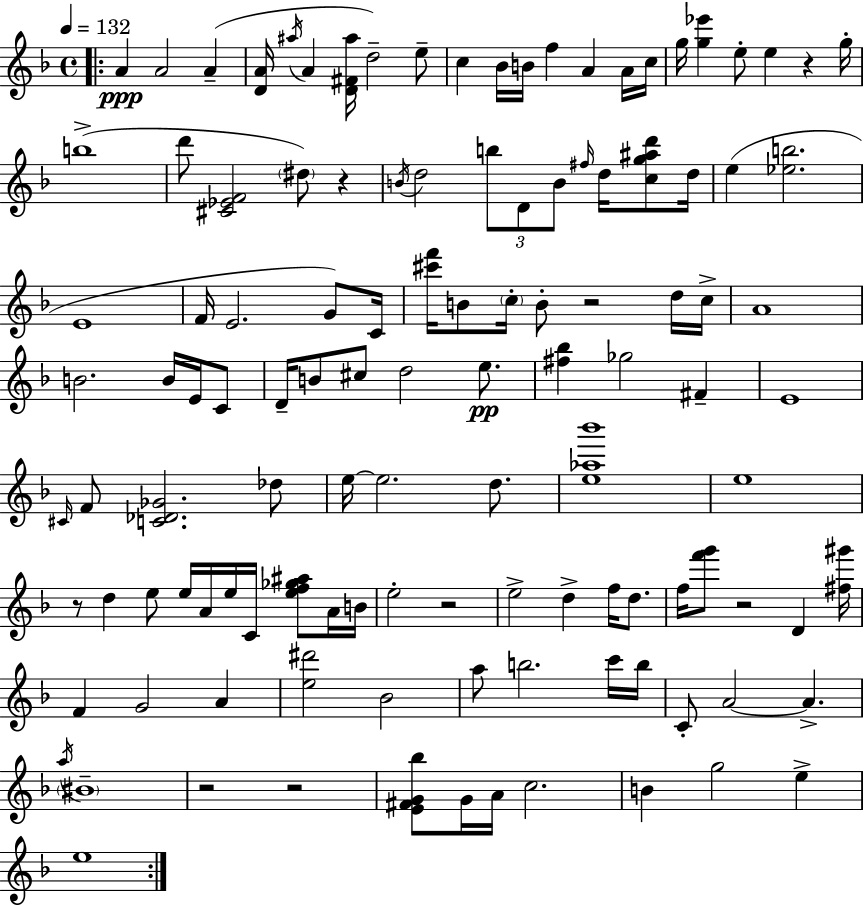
X:1
T:
M:C
L:1/8
Q:1/4=132
K:Dm
|: !ppp!A2 A4 (!tenuto!A2 | [DA]/2 {/^a/2} =A2 [D^F^a]/2 !tenuto!d4) !tenuto!e | c2 B/2 =B/2 f2 A2 A/2 c/2 | g/2 [g_e']2 .=e =e2 z2 .g/2 |
(!accent!=b8 | d' [^C_EF]4 ^d) z2 | {/=B/2} d4 (3=b D =B {^f/2} d/2 [cg^ad'] d/2 | (e2 [_e=b]6 |
E8 | F/2 E6 G) C/2 | [^c'f']/2 =B .=c/2 .=B z4 d/2 !accent!=c/2 | A8 |
=B6 =B/2 E/2 C | !tenuto!D/2 =B ^c d4 !pp!e3/2 | [^fb]2 _g4 !tenuto!^F2 | E8 |
{^C/2} F [=C_D_G]6 _d | e/2- e6 d3/2 | [e_ab']8 | e8 |
z d2 e e/2 A/2 e/2 C/2 [ef_g^a] =A/2 =B/2 | .e4 z4 | !accent!e4 !accent!d2 f/2 d3/2 | f/2 [f'g'] z4 D2 [^f^g']/2 |
F2 G4 A2 | [e^d']4 B4 | a =b6 c'/2 =b/2 | .C A4- !accent!A3 |
{/a/2} !tenuto!^B8 | z4 z4 | [E^FGb] G/2 A/2 c6 | =B2 g4 !accent!e2 |
e8 :|